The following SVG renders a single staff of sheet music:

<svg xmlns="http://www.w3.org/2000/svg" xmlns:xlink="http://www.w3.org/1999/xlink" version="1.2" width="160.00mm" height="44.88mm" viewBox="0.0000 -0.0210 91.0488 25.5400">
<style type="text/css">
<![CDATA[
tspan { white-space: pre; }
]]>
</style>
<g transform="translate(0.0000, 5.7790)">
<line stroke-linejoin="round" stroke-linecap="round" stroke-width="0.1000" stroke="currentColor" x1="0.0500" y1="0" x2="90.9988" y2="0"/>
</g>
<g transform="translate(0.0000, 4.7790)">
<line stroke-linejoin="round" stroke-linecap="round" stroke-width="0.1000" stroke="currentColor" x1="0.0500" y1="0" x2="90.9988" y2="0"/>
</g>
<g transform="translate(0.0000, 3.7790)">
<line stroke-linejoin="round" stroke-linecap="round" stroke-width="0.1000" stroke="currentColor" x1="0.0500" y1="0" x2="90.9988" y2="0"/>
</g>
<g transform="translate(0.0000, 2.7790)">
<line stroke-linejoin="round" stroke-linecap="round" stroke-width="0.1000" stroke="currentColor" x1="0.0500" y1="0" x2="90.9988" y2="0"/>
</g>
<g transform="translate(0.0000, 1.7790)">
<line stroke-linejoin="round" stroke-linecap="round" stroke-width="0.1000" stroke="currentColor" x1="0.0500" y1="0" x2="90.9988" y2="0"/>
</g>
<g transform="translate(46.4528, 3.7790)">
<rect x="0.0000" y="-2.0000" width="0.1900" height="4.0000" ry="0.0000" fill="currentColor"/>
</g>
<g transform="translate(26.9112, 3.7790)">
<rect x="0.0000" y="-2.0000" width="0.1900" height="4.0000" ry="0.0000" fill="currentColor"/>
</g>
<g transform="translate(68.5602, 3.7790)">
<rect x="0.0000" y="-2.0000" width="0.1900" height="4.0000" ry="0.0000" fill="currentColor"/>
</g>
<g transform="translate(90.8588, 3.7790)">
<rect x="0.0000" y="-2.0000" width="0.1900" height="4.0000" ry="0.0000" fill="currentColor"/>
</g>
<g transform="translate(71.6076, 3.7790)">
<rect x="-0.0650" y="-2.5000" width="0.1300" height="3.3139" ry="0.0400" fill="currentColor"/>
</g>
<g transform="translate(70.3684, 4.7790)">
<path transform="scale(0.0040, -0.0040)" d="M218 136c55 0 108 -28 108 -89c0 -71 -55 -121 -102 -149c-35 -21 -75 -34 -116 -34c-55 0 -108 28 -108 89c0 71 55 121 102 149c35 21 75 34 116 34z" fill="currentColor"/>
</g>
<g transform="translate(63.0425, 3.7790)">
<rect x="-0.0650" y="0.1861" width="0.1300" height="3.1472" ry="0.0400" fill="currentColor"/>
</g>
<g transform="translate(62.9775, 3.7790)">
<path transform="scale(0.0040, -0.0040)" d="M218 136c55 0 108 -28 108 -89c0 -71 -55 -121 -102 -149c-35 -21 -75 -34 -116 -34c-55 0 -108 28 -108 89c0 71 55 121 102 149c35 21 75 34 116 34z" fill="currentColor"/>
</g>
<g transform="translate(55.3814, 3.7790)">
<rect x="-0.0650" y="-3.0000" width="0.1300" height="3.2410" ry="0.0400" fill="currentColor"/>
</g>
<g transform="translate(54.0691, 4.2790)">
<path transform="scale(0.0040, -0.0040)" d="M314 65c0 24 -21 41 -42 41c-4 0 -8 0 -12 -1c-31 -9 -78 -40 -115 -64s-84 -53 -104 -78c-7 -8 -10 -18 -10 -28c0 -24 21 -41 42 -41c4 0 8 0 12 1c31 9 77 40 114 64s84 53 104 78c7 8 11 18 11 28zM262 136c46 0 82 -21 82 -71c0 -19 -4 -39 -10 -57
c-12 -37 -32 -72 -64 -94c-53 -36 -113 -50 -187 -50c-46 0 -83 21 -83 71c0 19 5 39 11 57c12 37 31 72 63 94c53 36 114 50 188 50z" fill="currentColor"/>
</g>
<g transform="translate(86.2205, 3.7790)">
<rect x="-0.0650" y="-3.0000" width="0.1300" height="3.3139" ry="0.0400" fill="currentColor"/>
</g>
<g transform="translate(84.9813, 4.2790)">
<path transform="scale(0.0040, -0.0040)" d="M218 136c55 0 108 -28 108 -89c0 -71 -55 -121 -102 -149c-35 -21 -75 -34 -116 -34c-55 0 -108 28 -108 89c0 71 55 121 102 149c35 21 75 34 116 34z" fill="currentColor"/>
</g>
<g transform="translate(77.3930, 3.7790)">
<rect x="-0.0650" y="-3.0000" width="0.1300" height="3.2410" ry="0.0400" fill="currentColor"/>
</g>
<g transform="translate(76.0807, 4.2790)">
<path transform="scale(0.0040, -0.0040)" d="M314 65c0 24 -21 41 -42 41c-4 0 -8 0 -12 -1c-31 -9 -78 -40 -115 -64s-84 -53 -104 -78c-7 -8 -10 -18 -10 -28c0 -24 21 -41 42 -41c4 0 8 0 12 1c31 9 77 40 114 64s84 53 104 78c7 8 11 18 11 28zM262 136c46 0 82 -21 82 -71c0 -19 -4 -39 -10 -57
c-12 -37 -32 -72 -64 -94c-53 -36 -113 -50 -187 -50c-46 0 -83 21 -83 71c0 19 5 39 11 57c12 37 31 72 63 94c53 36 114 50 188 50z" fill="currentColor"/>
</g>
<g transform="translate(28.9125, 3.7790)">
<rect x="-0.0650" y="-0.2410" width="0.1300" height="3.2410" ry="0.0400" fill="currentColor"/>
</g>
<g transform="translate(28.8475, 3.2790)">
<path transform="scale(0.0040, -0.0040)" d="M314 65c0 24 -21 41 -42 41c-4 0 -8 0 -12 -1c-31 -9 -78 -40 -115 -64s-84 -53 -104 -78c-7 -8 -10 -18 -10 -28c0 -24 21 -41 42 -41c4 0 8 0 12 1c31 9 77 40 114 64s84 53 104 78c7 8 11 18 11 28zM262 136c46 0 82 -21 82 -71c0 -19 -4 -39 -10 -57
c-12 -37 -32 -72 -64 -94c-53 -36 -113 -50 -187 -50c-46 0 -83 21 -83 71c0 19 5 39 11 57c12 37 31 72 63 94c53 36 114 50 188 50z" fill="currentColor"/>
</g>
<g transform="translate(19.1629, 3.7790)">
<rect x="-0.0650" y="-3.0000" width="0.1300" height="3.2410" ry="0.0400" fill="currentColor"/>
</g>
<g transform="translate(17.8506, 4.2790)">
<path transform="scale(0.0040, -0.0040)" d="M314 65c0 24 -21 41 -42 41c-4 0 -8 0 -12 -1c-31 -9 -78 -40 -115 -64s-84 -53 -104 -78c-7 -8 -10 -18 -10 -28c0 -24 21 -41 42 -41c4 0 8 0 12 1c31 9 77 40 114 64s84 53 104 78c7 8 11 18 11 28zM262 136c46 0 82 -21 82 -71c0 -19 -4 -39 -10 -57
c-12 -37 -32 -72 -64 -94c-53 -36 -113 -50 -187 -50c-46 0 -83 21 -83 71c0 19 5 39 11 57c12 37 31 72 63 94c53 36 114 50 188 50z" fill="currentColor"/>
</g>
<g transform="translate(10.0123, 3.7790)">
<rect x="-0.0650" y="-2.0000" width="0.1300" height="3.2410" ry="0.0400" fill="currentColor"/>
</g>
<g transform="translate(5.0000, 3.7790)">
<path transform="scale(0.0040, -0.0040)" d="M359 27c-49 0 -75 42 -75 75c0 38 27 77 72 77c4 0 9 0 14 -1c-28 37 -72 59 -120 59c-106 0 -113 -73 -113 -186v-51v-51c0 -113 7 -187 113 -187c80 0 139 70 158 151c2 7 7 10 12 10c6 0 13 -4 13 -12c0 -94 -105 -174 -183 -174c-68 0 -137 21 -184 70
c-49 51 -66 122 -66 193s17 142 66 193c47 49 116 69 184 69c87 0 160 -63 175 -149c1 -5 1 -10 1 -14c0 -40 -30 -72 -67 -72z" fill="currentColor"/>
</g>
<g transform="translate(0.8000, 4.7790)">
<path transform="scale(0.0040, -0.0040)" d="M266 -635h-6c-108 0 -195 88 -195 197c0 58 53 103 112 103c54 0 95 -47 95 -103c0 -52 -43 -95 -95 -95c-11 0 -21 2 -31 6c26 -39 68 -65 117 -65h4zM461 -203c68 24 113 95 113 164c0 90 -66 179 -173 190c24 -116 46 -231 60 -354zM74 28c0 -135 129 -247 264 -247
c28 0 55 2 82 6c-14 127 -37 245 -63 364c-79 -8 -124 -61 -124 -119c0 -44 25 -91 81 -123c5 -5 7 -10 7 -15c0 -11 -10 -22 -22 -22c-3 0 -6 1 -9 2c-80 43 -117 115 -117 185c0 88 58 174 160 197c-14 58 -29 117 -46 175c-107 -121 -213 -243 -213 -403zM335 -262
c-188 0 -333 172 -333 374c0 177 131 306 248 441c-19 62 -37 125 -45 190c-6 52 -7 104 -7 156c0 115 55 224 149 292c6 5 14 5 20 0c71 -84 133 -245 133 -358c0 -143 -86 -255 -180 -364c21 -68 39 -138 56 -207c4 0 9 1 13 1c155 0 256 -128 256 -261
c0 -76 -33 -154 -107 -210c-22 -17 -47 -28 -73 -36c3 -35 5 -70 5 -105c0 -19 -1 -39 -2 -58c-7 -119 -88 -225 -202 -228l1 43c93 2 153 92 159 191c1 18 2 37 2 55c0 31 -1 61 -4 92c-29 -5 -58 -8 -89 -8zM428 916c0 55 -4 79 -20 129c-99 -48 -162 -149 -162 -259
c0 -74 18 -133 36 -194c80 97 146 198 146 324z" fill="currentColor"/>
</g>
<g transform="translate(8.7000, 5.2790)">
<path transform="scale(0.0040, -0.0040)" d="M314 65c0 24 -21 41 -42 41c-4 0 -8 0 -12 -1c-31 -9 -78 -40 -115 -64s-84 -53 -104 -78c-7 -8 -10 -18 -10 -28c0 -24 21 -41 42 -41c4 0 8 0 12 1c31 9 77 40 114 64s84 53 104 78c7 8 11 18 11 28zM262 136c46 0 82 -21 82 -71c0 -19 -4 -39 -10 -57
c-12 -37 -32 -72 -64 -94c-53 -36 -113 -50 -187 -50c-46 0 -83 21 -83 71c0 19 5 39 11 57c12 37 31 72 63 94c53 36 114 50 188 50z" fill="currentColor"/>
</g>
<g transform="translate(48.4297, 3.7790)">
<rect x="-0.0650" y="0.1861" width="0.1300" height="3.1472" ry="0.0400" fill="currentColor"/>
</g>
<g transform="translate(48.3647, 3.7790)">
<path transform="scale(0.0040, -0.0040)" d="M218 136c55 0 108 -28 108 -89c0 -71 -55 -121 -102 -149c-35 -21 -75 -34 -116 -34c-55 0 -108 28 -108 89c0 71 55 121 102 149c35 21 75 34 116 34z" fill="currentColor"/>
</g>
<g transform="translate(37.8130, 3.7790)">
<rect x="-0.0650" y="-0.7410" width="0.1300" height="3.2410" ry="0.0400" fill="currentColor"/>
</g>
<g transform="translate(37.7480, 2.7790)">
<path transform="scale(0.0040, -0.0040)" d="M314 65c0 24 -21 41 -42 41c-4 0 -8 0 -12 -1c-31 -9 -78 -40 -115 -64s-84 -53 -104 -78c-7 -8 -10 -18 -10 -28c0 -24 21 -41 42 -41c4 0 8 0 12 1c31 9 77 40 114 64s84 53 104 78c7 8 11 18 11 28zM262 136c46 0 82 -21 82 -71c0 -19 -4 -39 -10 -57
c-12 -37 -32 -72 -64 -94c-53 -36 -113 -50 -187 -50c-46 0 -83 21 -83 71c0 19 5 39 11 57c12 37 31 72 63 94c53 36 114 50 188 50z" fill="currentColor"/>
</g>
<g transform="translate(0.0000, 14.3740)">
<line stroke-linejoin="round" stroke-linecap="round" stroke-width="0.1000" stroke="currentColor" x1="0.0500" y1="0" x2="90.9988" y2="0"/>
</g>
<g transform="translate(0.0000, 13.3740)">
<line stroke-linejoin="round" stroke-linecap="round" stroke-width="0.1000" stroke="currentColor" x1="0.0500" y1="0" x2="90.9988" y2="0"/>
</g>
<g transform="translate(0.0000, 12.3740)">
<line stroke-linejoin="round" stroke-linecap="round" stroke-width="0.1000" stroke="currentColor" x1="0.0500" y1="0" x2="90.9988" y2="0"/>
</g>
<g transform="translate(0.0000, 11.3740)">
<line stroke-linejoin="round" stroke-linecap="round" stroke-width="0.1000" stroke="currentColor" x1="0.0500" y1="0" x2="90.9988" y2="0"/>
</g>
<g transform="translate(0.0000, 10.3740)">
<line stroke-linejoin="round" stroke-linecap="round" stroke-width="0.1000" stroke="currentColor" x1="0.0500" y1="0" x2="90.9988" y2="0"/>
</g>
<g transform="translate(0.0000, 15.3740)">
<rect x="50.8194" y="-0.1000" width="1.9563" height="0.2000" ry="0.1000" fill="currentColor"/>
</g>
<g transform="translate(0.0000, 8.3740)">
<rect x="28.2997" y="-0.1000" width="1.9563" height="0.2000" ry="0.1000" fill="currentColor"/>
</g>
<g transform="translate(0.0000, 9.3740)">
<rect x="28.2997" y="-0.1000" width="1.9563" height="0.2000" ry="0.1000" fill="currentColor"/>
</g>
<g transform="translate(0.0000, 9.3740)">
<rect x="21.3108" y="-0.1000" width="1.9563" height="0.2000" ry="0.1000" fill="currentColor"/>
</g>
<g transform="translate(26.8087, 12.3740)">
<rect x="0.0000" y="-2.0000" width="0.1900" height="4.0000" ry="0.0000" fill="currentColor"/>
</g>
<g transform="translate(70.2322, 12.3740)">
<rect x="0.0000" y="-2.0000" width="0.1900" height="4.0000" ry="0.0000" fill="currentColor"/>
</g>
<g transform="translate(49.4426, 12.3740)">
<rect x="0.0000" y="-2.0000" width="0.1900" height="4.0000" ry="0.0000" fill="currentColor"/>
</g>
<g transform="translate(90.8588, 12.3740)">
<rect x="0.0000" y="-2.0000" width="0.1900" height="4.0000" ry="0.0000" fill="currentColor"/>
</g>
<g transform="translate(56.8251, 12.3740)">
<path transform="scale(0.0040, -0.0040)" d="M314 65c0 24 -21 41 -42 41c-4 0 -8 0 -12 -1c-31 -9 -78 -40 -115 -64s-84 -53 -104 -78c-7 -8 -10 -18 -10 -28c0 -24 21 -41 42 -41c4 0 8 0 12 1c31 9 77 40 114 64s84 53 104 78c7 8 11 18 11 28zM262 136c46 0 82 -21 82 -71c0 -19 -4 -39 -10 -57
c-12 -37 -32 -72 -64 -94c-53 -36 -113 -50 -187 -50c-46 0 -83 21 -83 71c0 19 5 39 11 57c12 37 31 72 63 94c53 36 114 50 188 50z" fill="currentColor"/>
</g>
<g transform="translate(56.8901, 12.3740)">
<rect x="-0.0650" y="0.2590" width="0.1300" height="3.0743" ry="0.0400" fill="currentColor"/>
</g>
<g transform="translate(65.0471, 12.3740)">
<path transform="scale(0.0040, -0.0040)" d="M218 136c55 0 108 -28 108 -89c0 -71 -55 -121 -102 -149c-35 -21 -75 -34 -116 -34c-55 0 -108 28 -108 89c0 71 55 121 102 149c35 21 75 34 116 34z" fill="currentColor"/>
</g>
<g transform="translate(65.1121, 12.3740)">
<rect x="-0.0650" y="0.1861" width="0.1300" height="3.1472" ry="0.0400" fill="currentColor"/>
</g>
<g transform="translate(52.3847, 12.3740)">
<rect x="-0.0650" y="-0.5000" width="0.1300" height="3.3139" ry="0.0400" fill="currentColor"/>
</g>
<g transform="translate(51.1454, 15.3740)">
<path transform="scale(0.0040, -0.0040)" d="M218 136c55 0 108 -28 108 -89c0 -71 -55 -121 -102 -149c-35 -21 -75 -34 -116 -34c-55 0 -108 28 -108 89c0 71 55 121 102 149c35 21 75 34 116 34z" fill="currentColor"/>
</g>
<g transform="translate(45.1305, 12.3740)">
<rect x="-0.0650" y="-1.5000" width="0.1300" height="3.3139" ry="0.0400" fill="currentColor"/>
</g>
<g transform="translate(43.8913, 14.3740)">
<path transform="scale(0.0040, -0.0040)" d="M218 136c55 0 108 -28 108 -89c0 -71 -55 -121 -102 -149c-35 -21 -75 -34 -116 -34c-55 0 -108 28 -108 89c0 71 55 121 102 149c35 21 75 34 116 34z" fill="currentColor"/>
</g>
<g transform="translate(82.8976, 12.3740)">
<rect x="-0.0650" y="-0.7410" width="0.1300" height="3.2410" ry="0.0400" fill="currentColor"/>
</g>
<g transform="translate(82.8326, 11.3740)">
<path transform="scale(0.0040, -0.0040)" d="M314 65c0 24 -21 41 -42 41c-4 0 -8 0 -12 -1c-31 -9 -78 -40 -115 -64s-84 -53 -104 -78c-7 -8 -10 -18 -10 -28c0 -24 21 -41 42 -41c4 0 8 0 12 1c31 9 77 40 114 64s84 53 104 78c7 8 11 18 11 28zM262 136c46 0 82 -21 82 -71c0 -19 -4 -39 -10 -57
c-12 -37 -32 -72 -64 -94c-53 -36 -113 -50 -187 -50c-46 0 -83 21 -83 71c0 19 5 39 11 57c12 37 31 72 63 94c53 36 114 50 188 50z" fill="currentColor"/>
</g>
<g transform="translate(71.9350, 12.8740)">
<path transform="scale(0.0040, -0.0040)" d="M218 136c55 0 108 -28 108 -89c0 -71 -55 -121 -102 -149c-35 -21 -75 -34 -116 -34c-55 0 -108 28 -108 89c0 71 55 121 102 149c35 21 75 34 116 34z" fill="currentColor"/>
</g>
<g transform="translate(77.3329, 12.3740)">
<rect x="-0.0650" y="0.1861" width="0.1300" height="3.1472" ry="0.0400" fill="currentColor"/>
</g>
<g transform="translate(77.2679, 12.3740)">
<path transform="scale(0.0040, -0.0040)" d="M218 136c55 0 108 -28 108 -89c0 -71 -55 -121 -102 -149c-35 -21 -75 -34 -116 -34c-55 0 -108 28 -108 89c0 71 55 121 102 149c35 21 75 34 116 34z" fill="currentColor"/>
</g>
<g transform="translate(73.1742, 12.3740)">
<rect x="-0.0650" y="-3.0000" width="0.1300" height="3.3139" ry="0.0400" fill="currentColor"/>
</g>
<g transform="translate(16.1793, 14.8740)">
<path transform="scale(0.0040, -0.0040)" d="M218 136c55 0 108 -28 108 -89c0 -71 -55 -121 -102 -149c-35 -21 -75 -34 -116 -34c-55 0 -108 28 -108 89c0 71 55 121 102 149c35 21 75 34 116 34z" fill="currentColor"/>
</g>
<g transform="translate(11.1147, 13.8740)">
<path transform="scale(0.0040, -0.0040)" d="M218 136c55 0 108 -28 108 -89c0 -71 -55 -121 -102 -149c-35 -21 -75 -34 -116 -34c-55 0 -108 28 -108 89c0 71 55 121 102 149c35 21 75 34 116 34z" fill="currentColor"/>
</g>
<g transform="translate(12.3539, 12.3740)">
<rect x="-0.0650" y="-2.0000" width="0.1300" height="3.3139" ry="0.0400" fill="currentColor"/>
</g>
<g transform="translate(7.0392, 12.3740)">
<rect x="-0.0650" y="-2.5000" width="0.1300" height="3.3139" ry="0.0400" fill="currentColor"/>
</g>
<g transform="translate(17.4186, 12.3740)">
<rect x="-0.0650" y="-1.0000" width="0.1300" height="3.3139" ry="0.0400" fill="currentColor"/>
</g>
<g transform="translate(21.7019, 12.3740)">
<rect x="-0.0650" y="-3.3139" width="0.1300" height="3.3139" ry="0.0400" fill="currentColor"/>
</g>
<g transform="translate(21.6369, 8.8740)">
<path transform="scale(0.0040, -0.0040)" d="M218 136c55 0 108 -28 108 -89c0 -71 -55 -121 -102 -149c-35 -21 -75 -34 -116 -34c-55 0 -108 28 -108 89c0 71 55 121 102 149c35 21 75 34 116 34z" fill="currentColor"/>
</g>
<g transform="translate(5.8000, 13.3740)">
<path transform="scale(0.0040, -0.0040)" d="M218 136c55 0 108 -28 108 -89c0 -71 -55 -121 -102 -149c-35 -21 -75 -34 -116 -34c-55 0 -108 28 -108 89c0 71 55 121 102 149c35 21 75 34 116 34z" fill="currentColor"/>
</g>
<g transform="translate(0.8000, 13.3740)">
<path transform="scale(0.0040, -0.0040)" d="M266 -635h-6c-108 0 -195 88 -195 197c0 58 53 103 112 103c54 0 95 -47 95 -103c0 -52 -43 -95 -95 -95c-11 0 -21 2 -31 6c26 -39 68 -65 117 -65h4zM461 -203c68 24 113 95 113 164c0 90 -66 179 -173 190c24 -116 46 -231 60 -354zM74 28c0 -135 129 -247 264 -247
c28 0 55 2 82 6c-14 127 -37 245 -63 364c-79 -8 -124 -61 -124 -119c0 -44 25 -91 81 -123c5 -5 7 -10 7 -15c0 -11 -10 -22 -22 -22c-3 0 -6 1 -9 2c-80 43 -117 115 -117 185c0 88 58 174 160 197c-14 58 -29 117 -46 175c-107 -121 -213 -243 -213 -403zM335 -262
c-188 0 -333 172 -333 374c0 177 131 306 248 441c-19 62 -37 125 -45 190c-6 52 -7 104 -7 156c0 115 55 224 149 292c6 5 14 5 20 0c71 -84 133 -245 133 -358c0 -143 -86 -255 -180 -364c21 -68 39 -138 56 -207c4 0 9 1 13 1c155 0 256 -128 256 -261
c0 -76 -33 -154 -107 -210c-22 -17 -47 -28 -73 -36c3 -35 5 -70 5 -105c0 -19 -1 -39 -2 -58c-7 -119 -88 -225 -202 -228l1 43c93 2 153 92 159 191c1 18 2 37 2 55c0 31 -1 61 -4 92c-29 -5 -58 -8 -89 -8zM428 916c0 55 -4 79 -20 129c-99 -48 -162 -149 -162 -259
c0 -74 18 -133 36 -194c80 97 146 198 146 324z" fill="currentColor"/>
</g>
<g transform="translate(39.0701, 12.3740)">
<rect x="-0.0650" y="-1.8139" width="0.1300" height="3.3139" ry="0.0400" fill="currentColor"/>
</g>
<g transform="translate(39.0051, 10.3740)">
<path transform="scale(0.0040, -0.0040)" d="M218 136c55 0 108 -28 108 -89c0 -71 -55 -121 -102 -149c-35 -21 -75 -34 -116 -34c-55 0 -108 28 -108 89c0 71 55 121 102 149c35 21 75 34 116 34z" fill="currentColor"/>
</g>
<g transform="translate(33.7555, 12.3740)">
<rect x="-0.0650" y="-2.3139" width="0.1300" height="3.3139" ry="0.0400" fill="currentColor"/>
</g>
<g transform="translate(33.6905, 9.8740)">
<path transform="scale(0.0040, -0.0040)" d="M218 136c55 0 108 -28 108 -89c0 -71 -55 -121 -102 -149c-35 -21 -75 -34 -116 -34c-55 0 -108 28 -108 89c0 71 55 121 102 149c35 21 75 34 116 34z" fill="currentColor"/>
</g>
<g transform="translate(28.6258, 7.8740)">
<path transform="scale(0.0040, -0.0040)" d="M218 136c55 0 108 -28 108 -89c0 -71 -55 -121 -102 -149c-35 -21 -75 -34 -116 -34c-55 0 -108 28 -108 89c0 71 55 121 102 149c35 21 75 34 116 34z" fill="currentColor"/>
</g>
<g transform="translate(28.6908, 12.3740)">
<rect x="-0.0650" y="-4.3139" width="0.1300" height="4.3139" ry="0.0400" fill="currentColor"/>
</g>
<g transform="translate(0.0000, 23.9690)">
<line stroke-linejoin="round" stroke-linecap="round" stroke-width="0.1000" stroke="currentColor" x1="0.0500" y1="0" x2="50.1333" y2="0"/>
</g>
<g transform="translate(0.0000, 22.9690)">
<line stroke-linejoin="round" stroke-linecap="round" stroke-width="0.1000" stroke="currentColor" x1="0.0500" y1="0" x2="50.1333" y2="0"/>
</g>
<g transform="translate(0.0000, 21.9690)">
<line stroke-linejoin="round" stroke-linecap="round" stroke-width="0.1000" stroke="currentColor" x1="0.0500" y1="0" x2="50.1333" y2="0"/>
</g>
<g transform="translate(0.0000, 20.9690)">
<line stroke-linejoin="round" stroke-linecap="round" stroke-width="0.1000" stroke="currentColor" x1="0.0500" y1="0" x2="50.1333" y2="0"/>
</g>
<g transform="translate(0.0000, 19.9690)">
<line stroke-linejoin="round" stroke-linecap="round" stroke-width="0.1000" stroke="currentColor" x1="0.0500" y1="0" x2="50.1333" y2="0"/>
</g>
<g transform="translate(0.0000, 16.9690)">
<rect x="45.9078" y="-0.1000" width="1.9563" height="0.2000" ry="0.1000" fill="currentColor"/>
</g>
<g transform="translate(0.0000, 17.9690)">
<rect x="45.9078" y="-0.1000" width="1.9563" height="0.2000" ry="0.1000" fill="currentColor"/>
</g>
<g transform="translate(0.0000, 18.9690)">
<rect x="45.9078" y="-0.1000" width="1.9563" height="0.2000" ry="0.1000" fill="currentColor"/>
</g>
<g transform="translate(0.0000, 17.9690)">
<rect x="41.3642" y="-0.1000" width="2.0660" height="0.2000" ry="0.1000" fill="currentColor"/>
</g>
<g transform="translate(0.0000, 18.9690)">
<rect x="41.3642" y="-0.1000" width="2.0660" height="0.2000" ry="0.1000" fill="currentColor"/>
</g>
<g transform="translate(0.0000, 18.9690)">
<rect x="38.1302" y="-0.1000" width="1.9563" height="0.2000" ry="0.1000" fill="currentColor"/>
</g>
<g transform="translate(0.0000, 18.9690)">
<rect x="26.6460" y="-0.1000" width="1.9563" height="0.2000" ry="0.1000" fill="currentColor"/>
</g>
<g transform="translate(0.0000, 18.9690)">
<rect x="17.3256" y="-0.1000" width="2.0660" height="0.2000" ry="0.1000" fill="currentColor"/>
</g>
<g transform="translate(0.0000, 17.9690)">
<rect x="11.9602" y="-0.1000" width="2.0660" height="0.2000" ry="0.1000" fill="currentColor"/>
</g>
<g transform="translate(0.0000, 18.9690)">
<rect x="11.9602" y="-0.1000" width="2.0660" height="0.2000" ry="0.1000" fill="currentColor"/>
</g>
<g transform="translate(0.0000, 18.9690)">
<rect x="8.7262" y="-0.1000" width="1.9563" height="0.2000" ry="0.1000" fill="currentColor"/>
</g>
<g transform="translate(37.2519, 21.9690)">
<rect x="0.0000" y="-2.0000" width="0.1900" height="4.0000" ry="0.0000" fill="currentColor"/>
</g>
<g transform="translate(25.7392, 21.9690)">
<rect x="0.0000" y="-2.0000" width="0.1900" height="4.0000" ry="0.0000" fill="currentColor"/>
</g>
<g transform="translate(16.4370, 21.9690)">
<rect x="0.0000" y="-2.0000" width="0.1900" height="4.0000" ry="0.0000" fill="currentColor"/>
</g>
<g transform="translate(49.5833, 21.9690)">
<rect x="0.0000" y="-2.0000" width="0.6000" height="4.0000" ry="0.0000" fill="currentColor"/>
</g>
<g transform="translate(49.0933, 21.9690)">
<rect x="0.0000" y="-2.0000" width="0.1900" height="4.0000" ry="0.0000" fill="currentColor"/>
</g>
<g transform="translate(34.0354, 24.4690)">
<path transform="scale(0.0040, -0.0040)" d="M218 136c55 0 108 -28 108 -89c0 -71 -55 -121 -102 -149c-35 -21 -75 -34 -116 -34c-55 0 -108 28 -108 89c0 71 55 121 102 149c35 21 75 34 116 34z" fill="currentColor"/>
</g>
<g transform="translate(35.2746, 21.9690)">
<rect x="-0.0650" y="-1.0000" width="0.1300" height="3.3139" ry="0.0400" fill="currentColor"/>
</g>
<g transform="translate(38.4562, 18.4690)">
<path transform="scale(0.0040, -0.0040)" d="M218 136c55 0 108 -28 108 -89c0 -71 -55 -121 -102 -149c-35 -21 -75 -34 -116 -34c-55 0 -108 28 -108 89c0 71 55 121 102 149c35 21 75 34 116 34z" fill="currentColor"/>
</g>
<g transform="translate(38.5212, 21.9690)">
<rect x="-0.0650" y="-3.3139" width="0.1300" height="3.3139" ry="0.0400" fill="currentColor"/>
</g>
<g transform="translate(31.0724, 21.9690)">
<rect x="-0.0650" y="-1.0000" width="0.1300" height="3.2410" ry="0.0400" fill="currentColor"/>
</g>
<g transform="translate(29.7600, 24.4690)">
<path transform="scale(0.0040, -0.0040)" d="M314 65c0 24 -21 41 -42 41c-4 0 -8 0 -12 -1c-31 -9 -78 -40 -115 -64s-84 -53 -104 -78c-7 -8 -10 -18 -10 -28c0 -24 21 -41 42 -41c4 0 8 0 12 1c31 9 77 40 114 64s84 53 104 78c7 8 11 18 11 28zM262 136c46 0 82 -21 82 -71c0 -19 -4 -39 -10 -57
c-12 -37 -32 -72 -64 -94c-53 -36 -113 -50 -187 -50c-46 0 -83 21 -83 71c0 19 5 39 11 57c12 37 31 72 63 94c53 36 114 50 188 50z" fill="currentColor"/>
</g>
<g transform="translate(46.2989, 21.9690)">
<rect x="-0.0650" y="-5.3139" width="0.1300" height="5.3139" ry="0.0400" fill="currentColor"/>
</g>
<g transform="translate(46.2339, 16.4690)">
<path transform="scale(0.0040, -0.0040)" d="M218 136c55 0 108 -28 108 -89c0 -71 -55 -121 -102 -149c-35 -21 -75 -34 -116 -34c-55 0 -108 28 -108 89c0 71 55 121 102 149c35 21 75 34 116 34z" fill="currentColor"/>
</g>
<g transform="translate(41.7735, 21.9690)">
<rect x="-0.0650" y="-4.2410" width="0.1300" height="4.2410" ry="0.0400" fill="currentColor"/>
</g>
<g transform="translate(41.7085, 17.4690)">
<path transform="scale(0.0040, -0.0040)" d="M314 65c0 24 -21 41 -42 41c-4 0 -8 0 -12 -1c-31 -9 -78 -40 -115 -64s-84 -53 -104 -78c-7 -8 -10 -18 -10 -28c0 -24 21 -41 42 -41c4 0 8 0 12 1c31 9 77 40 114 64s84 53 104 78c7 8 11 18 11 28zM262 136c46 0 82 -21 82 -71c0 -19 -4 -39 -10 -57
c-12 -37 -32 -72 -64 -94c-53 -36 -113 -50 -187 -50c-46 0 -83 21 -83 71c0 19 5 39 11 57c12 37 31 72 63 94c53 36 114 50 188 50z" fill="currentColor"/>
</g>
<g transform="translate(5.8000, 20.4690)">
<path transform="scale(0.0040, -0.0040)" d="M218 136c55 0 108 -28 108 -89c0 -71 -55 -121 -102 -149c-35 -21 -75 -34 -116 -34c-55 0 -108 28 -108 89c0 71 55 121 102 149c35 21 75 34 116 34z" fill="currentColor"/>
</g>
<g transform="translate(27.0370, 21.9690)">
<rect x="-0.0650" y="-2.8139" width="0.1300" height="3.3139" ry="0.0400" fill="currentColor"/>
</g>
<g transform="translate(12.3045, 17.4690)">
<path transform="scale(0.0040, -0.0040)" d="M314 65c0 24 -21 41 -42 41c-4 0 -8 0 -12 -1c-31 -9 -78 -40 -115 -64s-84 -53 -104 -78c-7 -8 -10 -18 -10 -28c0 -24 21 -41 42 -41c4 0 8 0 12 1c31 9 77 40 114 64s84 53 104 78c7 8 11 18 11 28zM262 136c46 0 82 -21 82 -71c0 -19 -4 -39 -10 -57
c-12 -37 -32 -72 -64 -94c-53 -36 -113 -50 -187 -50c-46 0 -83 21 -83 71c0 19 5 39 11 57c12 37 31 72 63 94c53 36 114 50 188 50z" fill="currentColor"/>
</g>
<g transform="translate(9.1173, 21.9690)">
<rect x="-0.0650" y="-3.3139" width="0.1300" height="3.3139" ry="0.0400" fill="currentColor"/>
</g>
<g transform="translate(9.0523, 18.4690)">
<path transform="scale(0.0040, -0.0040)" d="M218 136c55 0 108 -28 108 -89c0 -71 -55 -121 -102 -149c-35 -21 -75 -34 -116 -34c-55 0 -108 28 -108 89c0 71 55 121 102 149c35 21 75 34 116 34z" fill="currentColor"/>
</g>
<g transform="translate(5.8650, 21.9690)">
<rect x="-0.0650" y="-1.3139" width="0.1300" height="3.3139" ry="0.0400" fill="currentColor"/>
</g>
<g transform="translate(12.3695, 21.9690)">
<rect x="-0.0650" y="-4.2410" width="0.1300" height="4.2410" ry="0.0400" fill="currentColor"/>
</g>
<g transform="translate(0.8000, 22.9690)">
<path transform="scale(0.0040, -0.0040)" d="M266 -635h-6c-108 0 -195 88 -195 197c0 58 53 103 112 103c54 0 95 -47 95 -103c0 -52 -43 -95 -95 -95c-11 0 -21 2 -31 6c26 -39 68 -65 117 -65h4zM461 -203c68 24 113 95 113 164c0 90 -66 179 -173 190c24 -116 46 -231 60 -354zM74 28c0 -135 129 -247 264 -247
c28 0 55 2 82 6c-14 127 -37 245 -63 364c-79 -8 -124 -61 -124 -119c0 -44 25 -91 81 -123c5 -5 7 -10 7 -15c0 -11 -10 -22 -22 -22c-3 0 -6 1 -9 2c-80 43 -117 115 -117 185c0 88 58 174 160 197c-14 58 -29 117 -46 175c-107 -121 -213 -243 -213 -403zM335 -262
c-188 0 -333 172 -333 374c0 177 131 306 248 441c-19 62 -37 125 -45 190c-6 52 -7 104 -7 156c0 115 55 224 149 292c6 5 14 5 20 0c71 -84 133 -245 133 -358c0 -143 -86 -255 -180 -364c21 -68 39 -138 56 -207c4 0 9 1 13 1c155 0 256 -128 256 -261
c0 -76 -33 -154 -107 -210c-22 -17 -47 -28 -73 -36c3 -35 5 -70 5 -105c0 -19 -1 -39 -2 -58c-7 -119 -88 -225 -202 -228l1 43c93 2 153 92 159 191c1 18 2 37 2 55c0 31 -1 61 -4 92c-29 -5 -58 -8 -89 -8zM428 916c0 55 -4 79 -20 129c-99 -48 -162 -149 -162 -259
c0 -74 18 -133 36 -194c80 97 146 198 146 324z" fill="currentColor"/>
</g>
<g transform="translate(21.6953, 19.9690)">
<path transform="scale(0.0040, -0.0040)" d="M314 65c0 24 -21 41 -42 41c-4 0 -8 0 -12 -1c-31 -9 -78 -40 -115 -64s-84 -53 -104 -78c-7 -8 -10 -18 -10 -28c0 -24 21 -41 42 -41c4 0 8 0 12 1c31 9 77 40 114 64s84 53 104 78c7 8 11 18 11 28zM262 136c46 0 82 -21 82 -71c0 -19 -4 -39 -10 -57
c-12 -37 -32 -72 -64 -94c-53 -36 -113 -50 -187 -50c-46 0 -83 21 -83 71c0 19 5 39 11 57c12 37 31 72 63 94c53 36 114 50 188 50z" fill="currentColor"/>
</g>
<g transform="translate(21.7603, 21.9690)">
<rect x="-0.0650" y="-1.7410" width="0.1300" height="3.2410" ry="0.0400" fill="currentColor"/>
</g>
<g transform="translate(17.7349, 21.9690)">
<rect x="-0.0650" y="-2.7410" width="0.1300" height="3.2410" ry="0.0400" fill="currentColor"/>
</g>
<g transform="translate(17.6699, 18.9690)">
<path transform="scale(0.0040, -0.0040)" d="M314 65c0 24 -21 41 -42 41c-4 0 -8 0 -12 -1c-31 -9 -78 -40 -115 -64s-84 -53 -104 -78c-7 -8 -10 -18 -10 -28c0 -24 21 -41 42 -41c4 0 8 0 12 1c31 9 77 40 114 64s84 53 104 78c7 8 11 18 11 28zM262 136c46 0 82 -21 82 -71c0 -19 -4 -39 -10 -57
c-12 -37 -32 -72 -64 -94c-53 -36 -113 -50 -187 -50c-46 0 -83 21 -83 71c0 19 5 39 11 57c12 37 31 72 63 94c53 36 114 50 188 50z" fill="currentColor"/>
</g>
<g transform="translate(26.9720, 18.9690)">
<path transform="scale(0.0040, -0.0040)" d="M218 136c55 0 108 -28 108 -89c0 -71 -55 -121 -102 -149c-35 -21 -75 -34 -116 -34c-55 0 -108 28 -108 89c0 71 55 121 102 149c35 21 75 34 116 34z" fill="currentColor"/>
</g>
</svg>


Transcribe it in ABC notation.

X:1
T:
M:C
L:1/8
K:C
F4 A4 | c4 d4 | B2 A4 B2 | G2 A4 A2 |
G2 F2 D2 b2 | d'2 g2 f2 E2 | C2 B4 B2 | A2 B2 d4 |
e2 b2 d'4 | a4 f4 | a2 D4 D2 | b2 d'4 f'2 |]